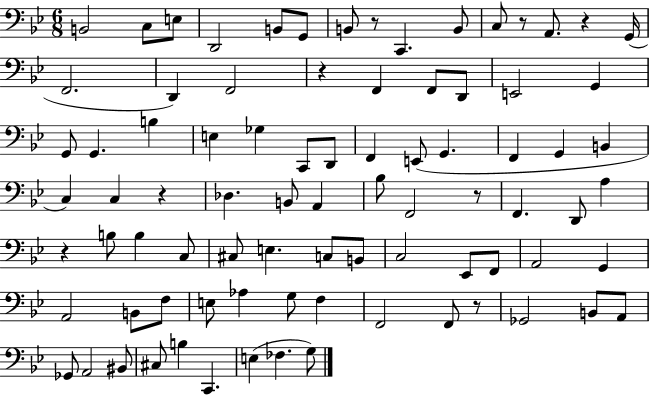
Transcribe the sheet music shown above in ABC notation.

X:1
T:
M:6/8
L:1/8
K:Bb clef=bass
=B,,4 C, =E, | D,,4 =B,, G,, | =B,, z C,,3 =B,, | C, z A,,3/2 z2 (G,,/2 |
F,,6 | D,,2) F,,4 | z2 F,,2 F,, D,, | =E,,4 G,,2 |
G,, G,,3 =B,2 | =E,2 _G,2 C,, D,, | F,,2 (=E,, G,,3 | F,,2 G,,2 =B,,2 |
C,2) C,2 z2 | _D,3 =B,, A,,2 | B, F,,4 z | F,,3 D,, A,2 |
z2 =B, =B,2 C, | ^C, =E,3 =C, =B,, | C,4 E,, F,, | A,,4 G,,2 |
A,,4 =B,, F, | =E, _A,2 G, F,2 | F,,4 F,, z | _G,,4 =B,, A,, |
_G,, A,,4 ^B,, | ^C, =B,2 =C,,3 | (=E,2 _F,3 G,) |]